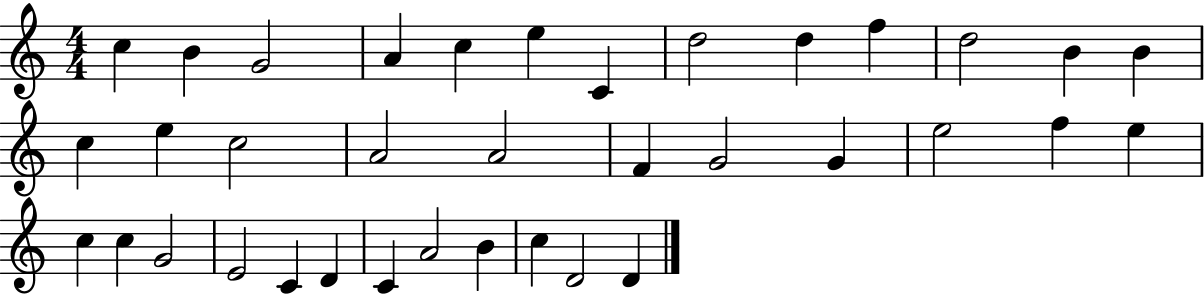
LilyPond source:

{
  \clef treble
  \numericTimeSignature
  \time 4/4
  \key c \major
  c''4 b'4 g'2 | a'4 c''4 e''4 c'4 | d''2 d''4 f''4 | d''2 b'4 b'4 | \break c''4 e''4 c''2 | a'2 a'2 | f'4 g'2 g'4 | e''2 f''4 e''4 | \break c''4 c''4 g'2 | e'2 c'4 d'4 | c'4 a'2 b'4 | c''4 d'2 d'4 | \break \bar "|."
}